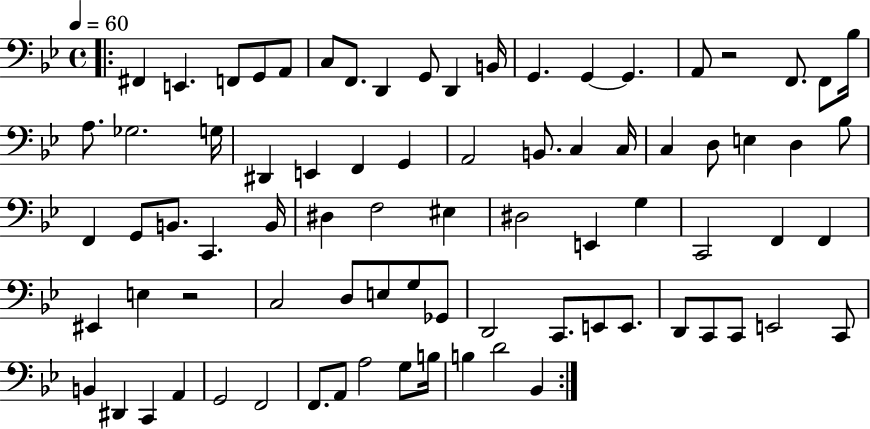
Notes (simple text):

F#2/q E2/q. F2/e G2/e A2/e C3/e F2/e. D2/q G2/e D2/q B2/s G2/q. G2/q G2/q. A2/e R/h F2/e. F2/e Bb3/s A3/e. Gb3/h. G3/s D#2/q E2/q F2/q G2/q A2/h B2/e. C3/q C3/s C3/q D3/e E3/q D3/q Bb3/e F2/q G2/e B2/e. C2/q. B2/s D#3/q F3/h E#3/q D#3/h E2/q G3/q C2/h F2/q F2/q E#2/q E3/q R/h C3/h D3/e E3/e G3/e Gb2/e D2/h C2/e. E2/e E2/e. D2/e C2/e C2/e E2/h C2/e B2/q D#2/q C2/q A2/q G2/h F2/h F2/e. A2/e A3/h G3/e B3/s B3/q D4/h Bb2/q